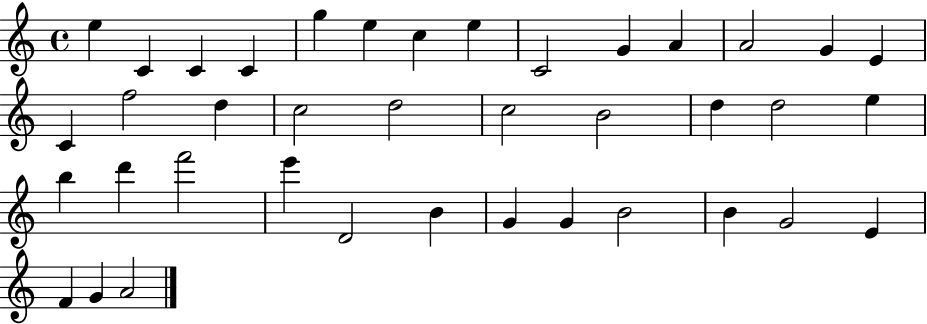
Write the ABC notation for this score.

X:1
T:
M:C
L:1/8
K:C
e2 C2 C2 C2 | g2 e2 c2 e2 | C4 G2 A2 | A4 G2 E2 |
C2 f4 d2 | c4 d4 | c4 B4 | d2 d4 e2 |
b2 d'2 f'4 | e'2 D4 B2 | G2 G2 B4 | B2 G4 E2 |
F2 G2 A4 |]